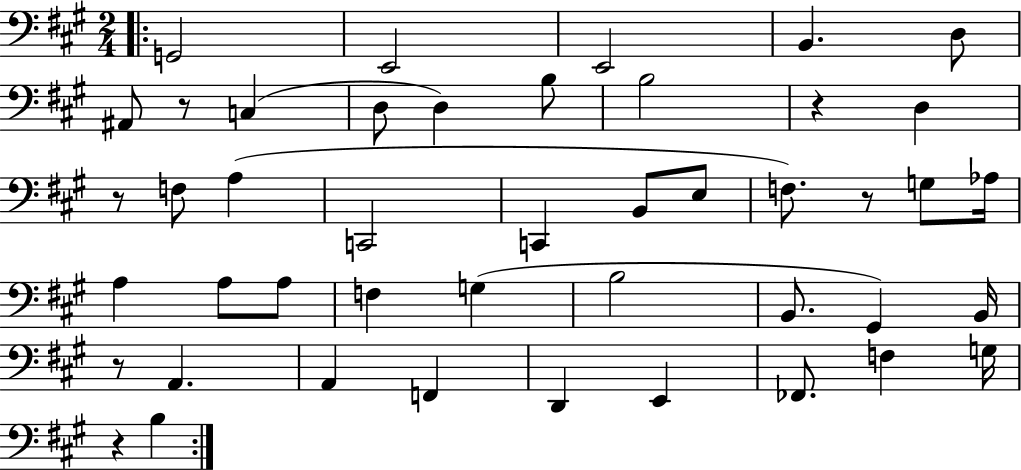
{
  \clef bass
  \numericTimeSignature
  \time 2/4
  \key a \major
  \repeat volta 2 { \bar ".|:" g,2 | e,2 | e,2 | b,4. d8 | \break ais,8 r8 c4( | d8 d4) b8 | b2 | r4 d4 | \break r8 f8 a4( | c,2 | c,4 b,8 e8 | f8.) r8 g8 aes16 | \break a4 a8 a8 | f4 g4( | b2 | b,8. gis,4) b,16 | \break r8 a,4. | a,4 f,4 | d,4 e,4 | fes,8. f4 g16 | \break r4 b4 | }
}